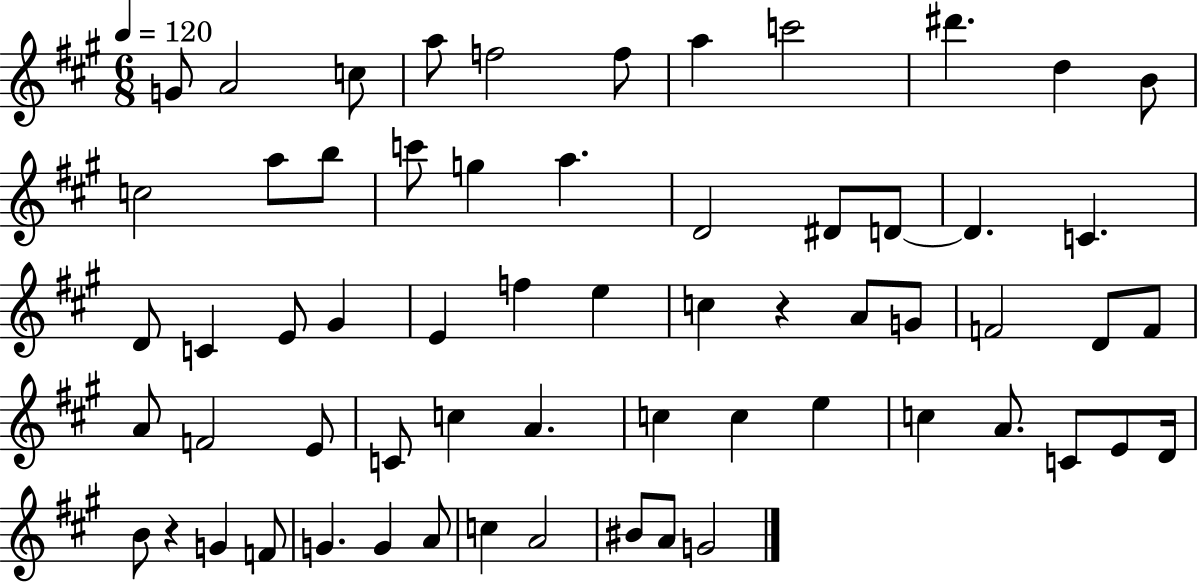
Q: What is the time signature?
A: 6/8